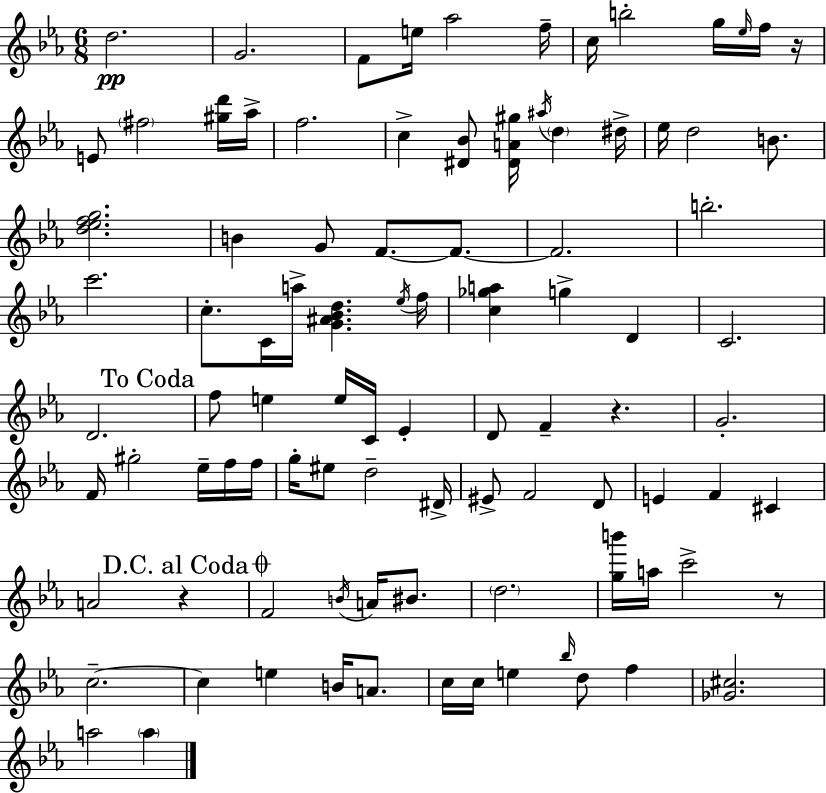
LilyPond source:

{
  \clef treble
  \numericTimeSignature
  \time 6/8
  \key c \minor
  d''2.\pp | g'2. | f'8 e''16 aes''2 f''16-- | c''16 b''2-. g''16 \grace { ees''16 } f''16 r16 | \break e'8 \parenthesize fis''2 <gis'' d'''>16 aes''16-> | f''2. | c''4-> <dis' bes'>8 <dis' a' gis''>16 \acciaccatura { ais''16 } \parenthesize d''4 dis''16-> | ees''16 d''2 b'8. | \break <d'' ees'' f'' g''>2. | b'4 g'8 f'8.~ f'8.~ | f'2. | b''2.-. | \break c'''2. | c''8.-. c'16 a''16-> <g' ais' bes' d''>4. \acciaccatura { ees''16 } f''16 | <c'' ges'' a''>4 g''4-> d'4 | c'2. | \break d'2. | \once \override Score.RehearsalMark.break-visibility = #begin-of-line-invisible \once \override Score.RehearsalMark.self-alignment-X = #RIGHT \mark "To Coda" f''8 e''4 e''16 c'16 ees'4-. | d'8 f'4-- r4. | g'2.-. | \break f'16 gis''2-. ees''16-- f''16 f''16 | g''16-. eis''8 d''2-- dis'16-> | eis'8-> f'2 d'8 | e'4 f'4 cis'4 | \break a'2 r4 | \once \override Score.RehearsalMark.break-visibility = #begin-of-line-invisible \once \override Score.RehearsalMark.self-alignment-X = #RIGHT \mark "D.C. al Coda" <>^\markup { \musicglyph "scripts.coda" } f'2 \acciaccatura { b'16 } a'16 bis'8. | \parenthesize d''2. | <g'' b'''>16 a''16 c'''2-> r8 | \break c''2.--~ | c''4 e''4 b'16 a'8. | c''16 c''16 e''4 \grace { bes''16 } d''8 f''4 | <ges' cis''>2. | \break a''2 \parenthesize a''4 | \bar "|."
}